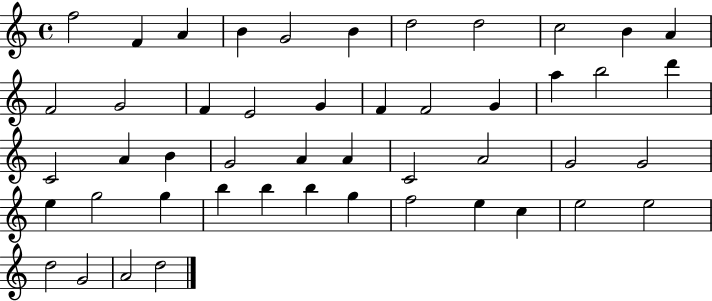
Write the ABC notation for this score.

X:1
T:
M:C
L:1/8
K:C
f4 F2 A2 | B2 G4 B2 | d4 d4 | c4 B2 A2 |
F4 G4 | F2 E4 G2 | F2 F4 G2 | a2 b4 d'2 |
C4 A2 B2 | G4 A2 A2 | C4 A4 | G4 G4 |
e2 g4 g2 | b2 b2 b2 g2 | f4 e2 c2 | e4 e4 |
d4 G4 | A4 d4 |]